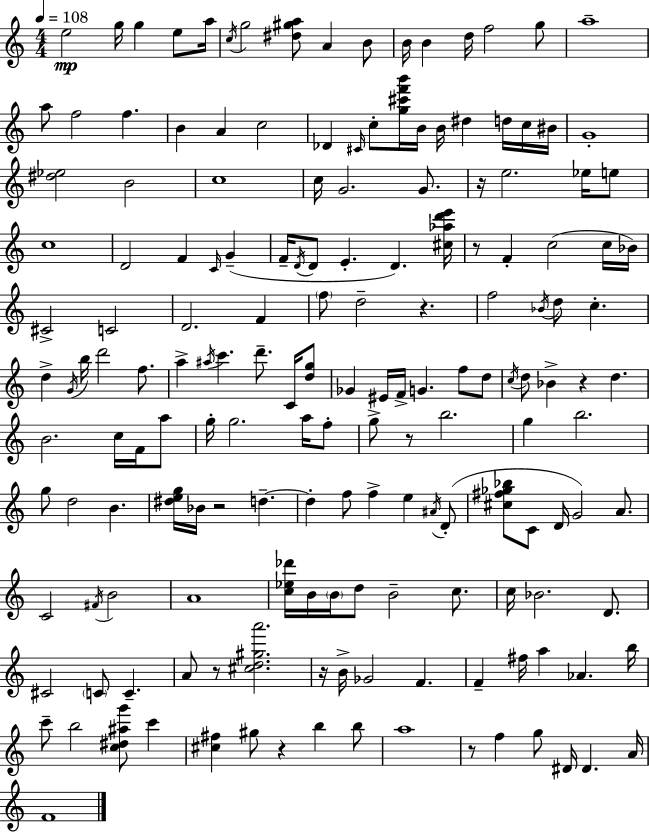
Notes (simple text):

E5/h G5/s G5/q E5/e A5/s {C5/s} G5/h [D#5,G#5,A5]/e A4/q B4/e B4/s B4/q D5/s F5/h G5/e A5/w A5/e F5/h F5/q. B4/q A4/q C5/h Db4/q {C#4/s} C5/e [G5,C#6,F6,B6]/s B4/s B4/s D#5/q D5/s C5/s B#4/s G4/w [D#5,Eb5]/h B4/h C5/w C5/s G4/h. G4/e. R/s E5/h. Eb5/s E5/e C5/w D4/h F4/q {C4/s} G4/q F4/s {D4/s} D4/e E4/q. D4/q. [C#5,Ab5,D6,E6]/s R/e F4/q C5/h C5/s Bb4/s C#4/h C4/h D4/h. F4/q F5/e D5/h R/q. F5/h {Bb4/s} D5/e C5/q. D5/q {G4/s} B5/s D6/h F5/e. A5/q {A#5/s} C6/q. D6/e. C4/s [D5,G5]/e Gb4/q E#4/s F4/s G4/q. F5/e D5/e {C5/s} D5/e Bb4/q R/q D5/q. B4/h. C5/s F4/s A5/e G5/s G5/h. A5/s F5/e G5/e R/e B5/h. G5/q B5/h. G5/e D5/h B4/q. [D#5,E5,G5]/s Bb4/s R/h D5/q. D5/q F5/e F5/q E5/q {A#4/s} D4/e [C#5,F#5,Gb5,Bb5]/e C4/e D4/s G4/h A4/e. C4/h {F#4/s} B4/h A4/w [C5,Eb5,Db6]/s B4/s B4/s D5/e B4/h C5/e. C5/s Bb4/h. D4/e. C#4/h C4/e C4/q. A4/e R/e [C#5,D5,G#5,A6]/h. R/s B4/s Gb4/h F4/q. F4/q F#5/s A5/q Ab4/q. B5/s C6/e B5/h [C5,D#5,A#5,G6]/e C6/q [C#5,F#5]/q G#5/e R/q B5/q B5/e A5/w R/e F5/q G5/e D#4/s D#4/q. A4/s F4/w